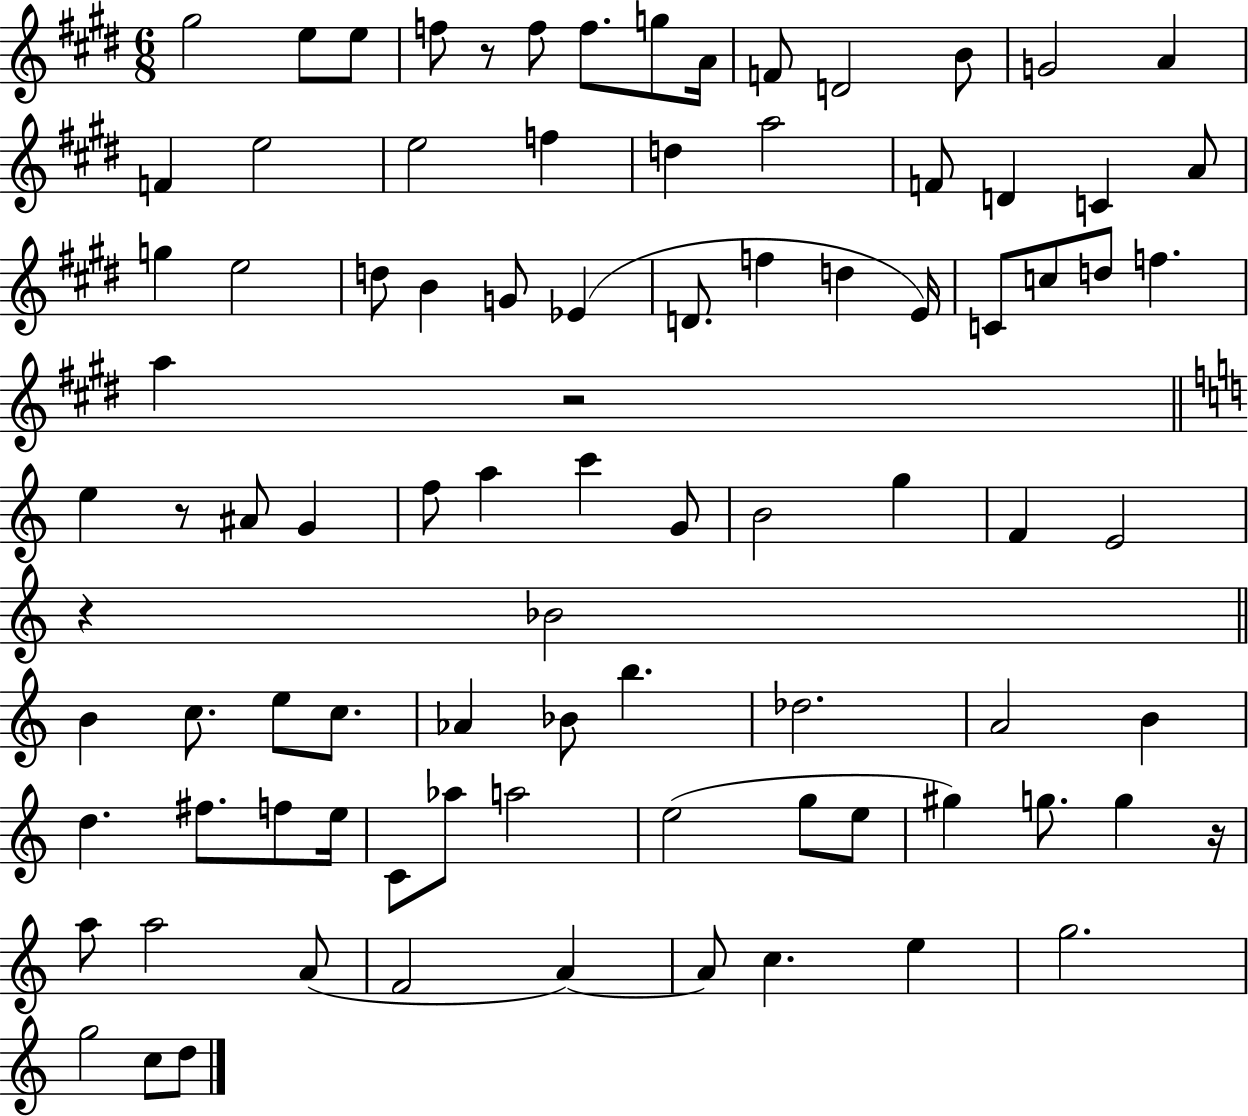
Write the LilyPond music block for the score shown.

{
  \clef treble
  \numericTimeSignature
  \time 6/8
  \key e \major
  gis''2 e''8 e''8 | f''8 r8 f''8 f''8. g''8 a'16 | f'8 d'2 b'8 | g'2 a'4 | \break f'4 e''2 | e''2 f''4 | d''4 a''2 | f'8 d'4 c'4 a'8 | \break g''4 e''2 | d''8 b'4 g'8 ees'4( | d'8. f''4 d''4 e'16) | c'8 c''8 d''8 f''4. | \break a''4 r2 | \bar "||" \break \key c \major e''4 r8 ais'8 g'4 | f''8 a''4 c'''4 g'8 | b'2 g''4 | f'4 e'2 | \break r4 bes'2 | \bar "||" \break \key c \major b'4 c''8. e''8 c''8. | aes'4 bes'8 b''4. | des''2. | a'2 b'4 | \break d''4. fis''8. f''8 e''16 | c'8 aes''8 a''2 | e''2( g''8 e''8 | gis''4) g''8. g''4 r16 | \break a''8 a''2 a'8( | f'2 a'4~) | a'8 c''4. e''4 | g''2. | \break g''2 c''8 d''8 | \bar "|."
}